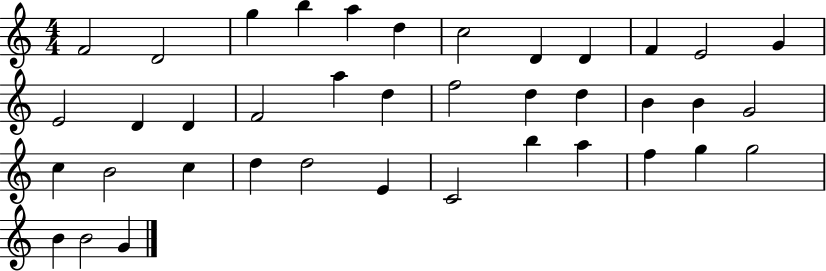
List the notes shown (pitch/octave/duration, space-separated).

F4/h D4/h G5/q B5/q A5/q D5/q C5/h D4/q D4/q F4/q E4/h G4/q E4/h D4/q D4/q F4/h A5/q D5/q F5/h D5/q D5/q B4/q B4/q G4/h C5/q B4/h C5/q D5/q D5/h E4/q C4/h B5/q A5/q F5/q G5/q G5/h B4/q B4/h G4/q